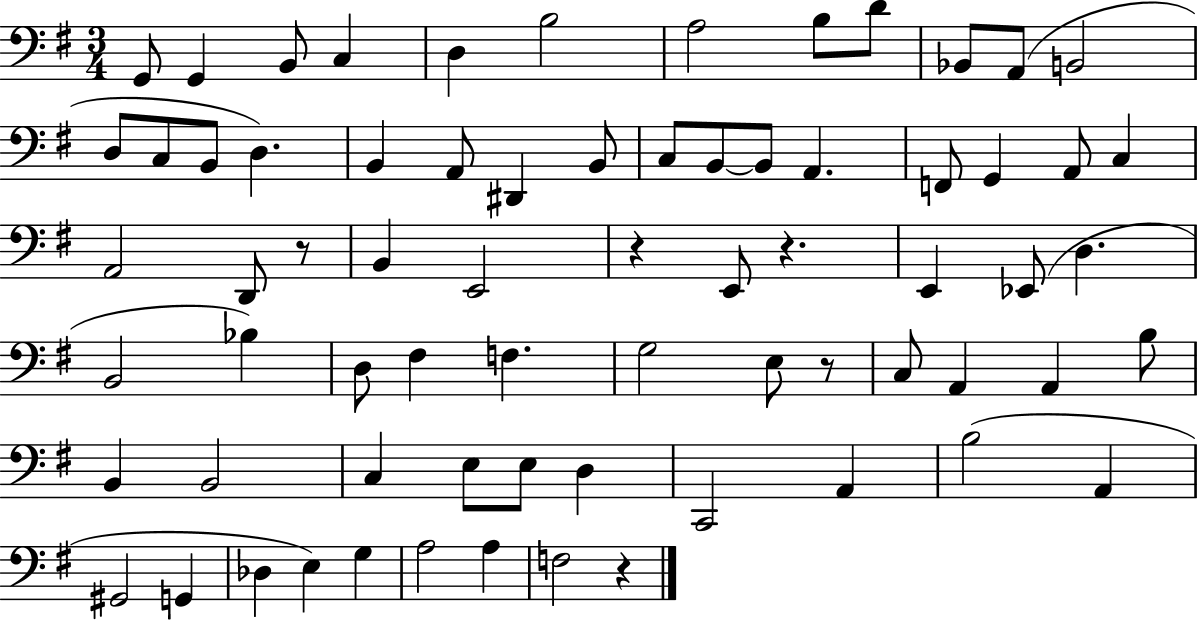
{
  \clef bass
  \numericTimeSignature
  \time 3/4
  \key g \major
  g,8 g,4 b,8 c4 | d4 b2 | a2 b8 d'8 | bes,8 a,8( b,2 | \break d8 c8 b,8 d4.) | b,4 a,8 dis,4 b,8 | c8 b,8~ b,8 a,4. | f,8 g,4 a,8 c4 | \break a,2 d,8 r8 | b,4 e,2 | r4 e,8 r4. | e,4 ees,8( d4. | \break b,2 bes4) | d8 fis4 f4. | g2 e8 r8 | c8 a,4 a,4 b8 | \break b,4 b,2 | c4 e8 e8 d4 | c,2 a,4 | b2( a,4 | \break gis,2 g,4 | des4 e4) g4 | a2 a4 | f2 r4 | \break \bar "|."
}